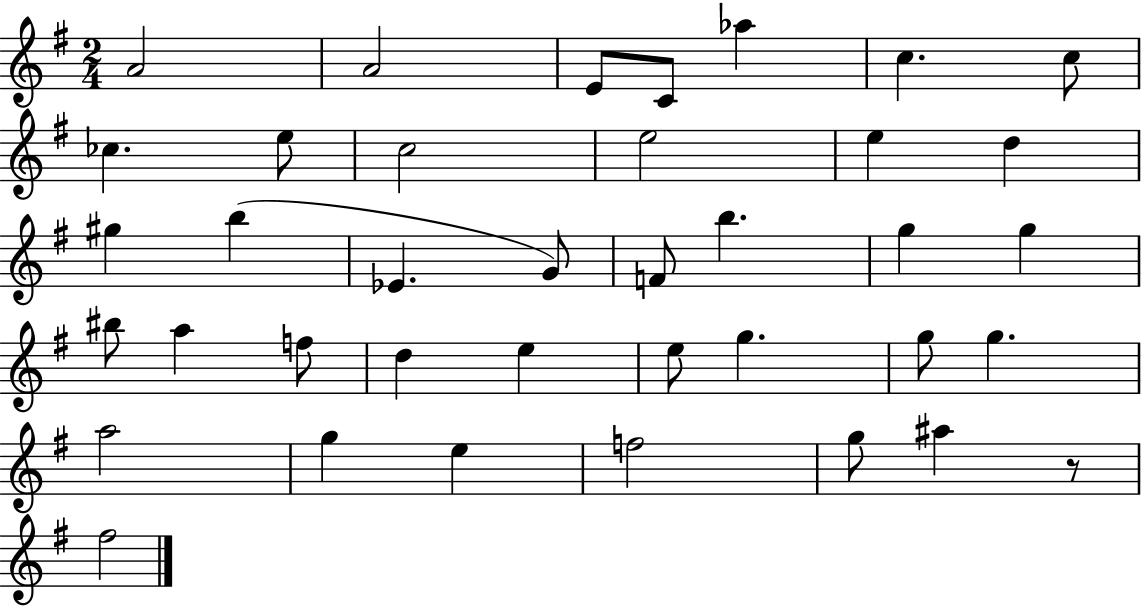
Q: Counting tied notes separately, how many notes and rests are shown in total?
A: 38